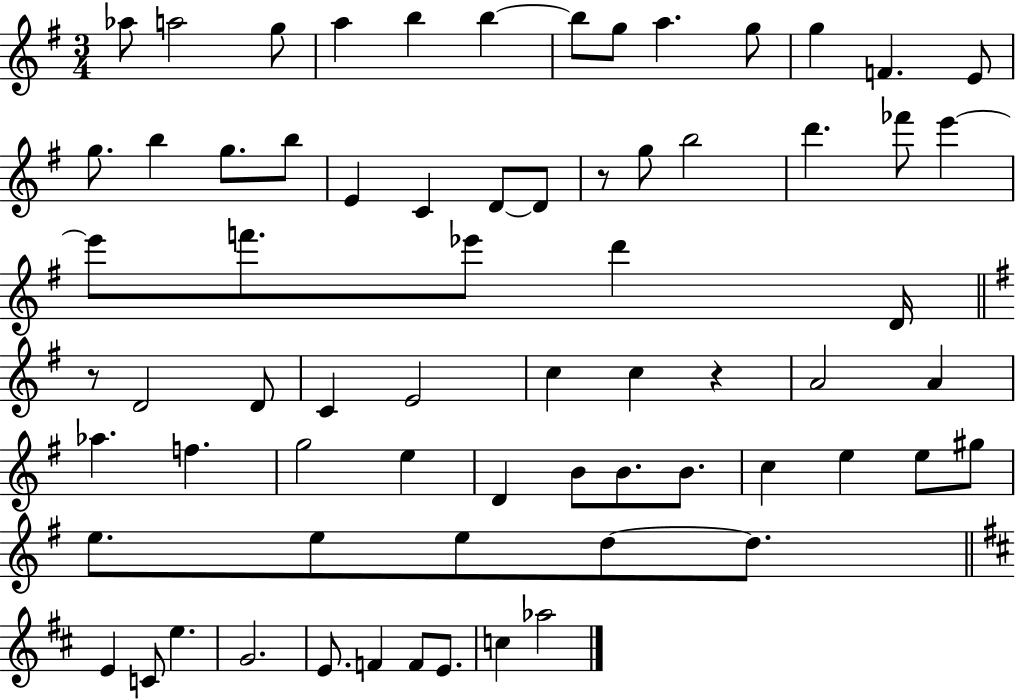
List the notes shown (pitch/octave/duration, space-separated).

Ab5/e A5/h G5/e A5/q B5/q B5/q B5/e G5/e A5/q. G5/e G5/q F4/q. E4/e G5/e. B5/q G5/e. B5/e E4/q C4/q D4/e D4/e R/e G5/e B5/h D6/q. Fb6/e E6/q E6/e F6/e. Eb6/e D6/q D4/s R/e D4/h D4/e C4/q E4/h C5/q C5/q R/q A4/h A4/q Ab5/q. F5/q. G5/h E5/q D4/q B4/e B4/e. B4/e. C5/q E5/q E5/e G#5/e E5/e. E5/e E5/e D5/e D5/e. E4/q C4/e E5/q. G4/h. E4/e. F4/q F4/e E4/e. C5/q Ab5/h